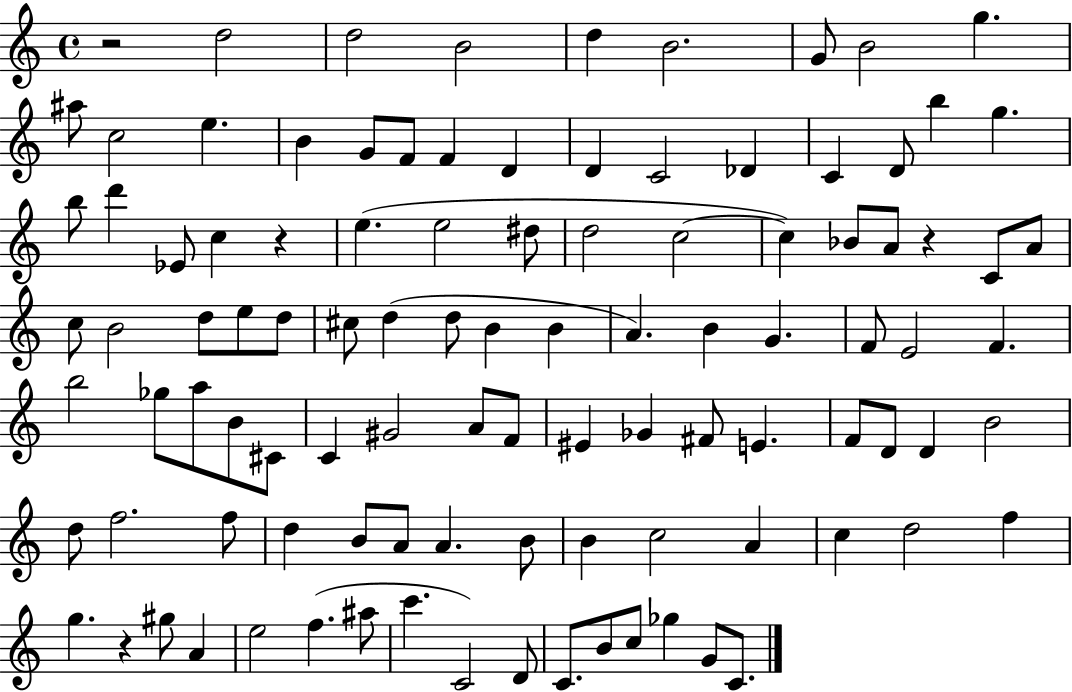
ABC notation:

X:1
T:
M:C
L:1/8
K:C
z4 d4 | d4 B4 | d2 B6 | G B4 g3 |
^a c4 e3 | B2 G F F2 D2 | D2 C4 _D2 | C2 D b2 g3 |
b d'2 _E c2 z2 | (e3 e4 ^d | d4 c4- | c2) _B A z2 C A |
c B4 d e d | ^c (d2 d B2 B2 | A3) B2 G3 | F E4 F3 |
b4 _g a B ^C | C2 ^G4 A F | ^E2 _G2 ^F =E3 | F D D2 B4 |
d f6 f | d2 B A A3 B | B2 c4 A2 | c2 d4 f2 |
g3 z2 ^g A2 | e4 (f3 ^a | c'3 C4) D | C3/2 B c _g2 =G C3/2 |]